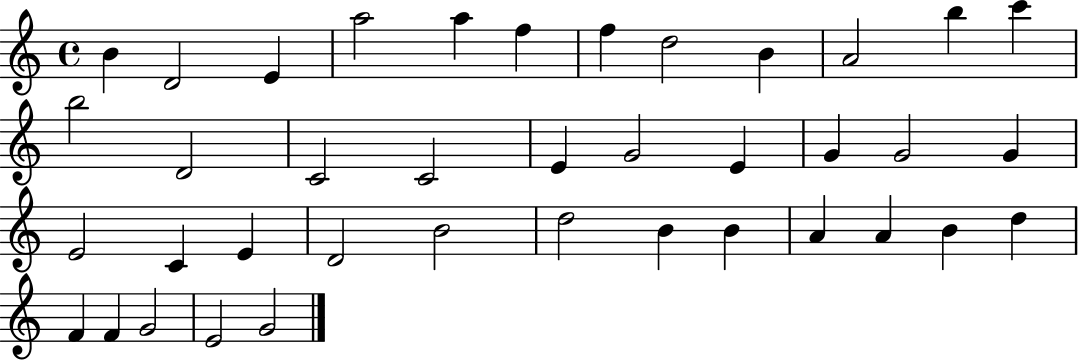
X:1
T:
M:C
L:1/8
K:C
B2 D4 E2 | a4 a2 f2 | f2 d4 B2 | A4 b2 c'2 |
b4 D4 | C4 C4 | E2 G4 E2 | G2 G4 G2 |
E4 C2 E2 | D4 B4 | d4 B2 B2 | A2 A2 B2 d2 |
F2 F2 G4 | E4 G4 |]